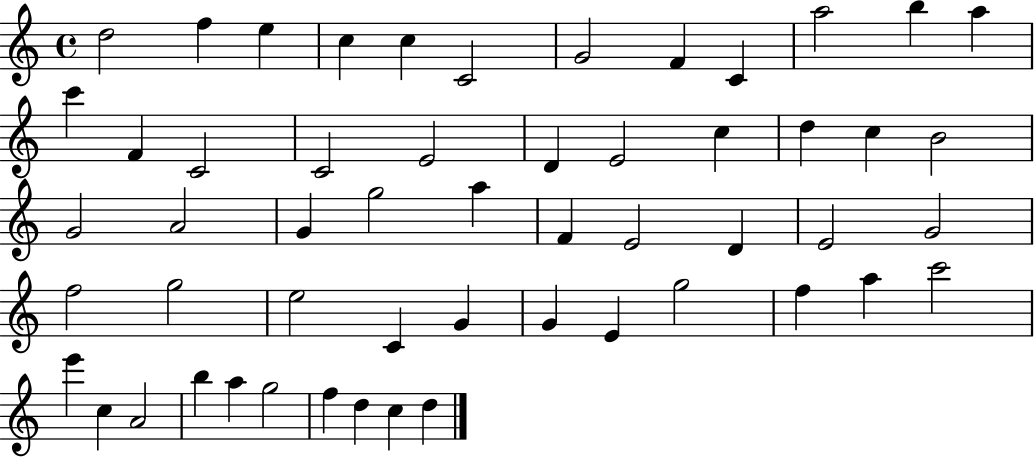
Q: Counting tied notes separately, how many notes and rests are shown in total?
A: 54